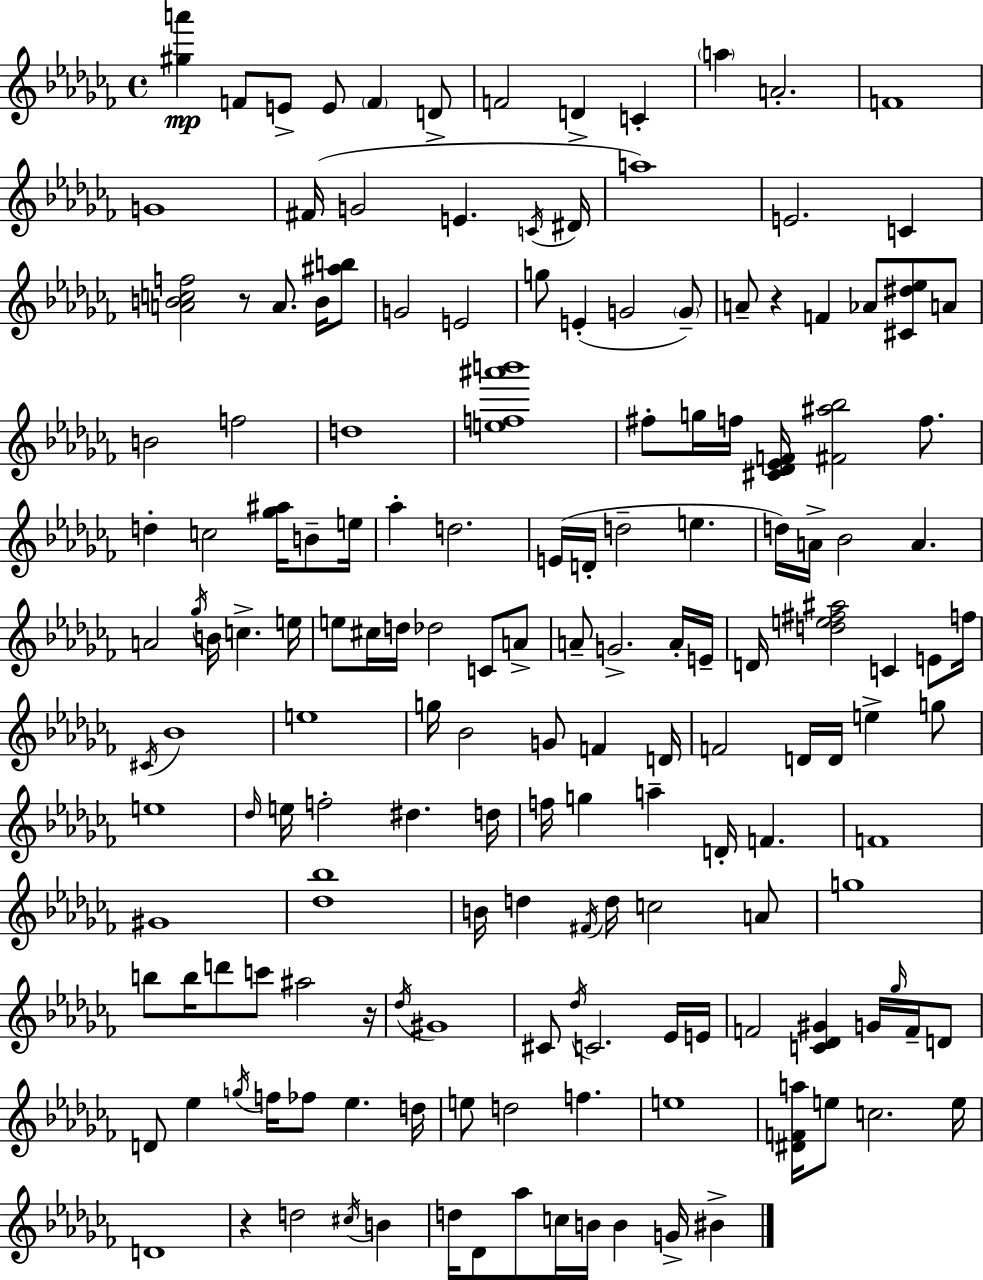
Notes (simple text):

[G#5,A6]/q F4/e E4/e E4/e F4/q D4/e F4/h D4/q C4/q A5/q A4/h. F4/w G4/w F#4/s G4/h E4/q. {C4/s} D#4/s A5/w E4/h. C4/q [A4,B4,C5,F5]/h R/e A4/e. B4/s [A#5,B5]/e G4/h E4/h G5/e E4/q G4/h G4/e A4/e R/q F4/q Ab4/e [C#4,D#5,Eb5]/e A4/e B4/h F5/h D5/w [E5,F5,A#6,B6]/w F#5/e G5/s F5/s [C#4,Db4,Eb4,F4]/s [F#4,A#5,Bb5]/h F5/e. D5/q C5/h [Gb5,A#5]/s B4/e E5/s Ab5/q D5/h. E4/s D4/s D5/h E5/q. D5/s A4/s Bb4/h A4/q. A4/h {Gb5/s} B4/s C5/q. E5/s E5/e C#5/s D5/s Db5/h C4/e A4/e A4/e G4/h. A4/s E4/s D4/s [D5,E5,F#5,A#5]/h C4/q E4/e F5/s {C#4/s} Bb4/w E5/w G5/s Bb4/h G4/e F4/q D4/s F4/h D4/s D4/s E5/q G5/e E5/w {Db5/s} E5/s F5/h D#5/q. D5/s F5/s G5/q A5/q D4/s F4/q. F4/w G#4/w [Db5,Bb5]/w B4/s D5/q {F#4/s} D5/s C5/h A4/e G5/w B5/e B5/s D6/e C6/e A#5/h R/s {Db5/s} G#4/w C#4/e {Db5/s} C4/h. Eb4/s E4/s F4/h [C4,Db4,G#4]/q G4/s {Gb5/s} F4/s D4/e D4/e Eb5/q {G5/s} F5/s Fb5/e Eb5/q. D5/s E5/e D5/h F5/q. E5/w [D#4,F4,A5]/s E5/e C5/h. E5/s D4/w R/q D5/h {C#5/s} B4/q D5/s Db4/e Ab5/e C5/s B4/s B4/q G4/s B#4/q